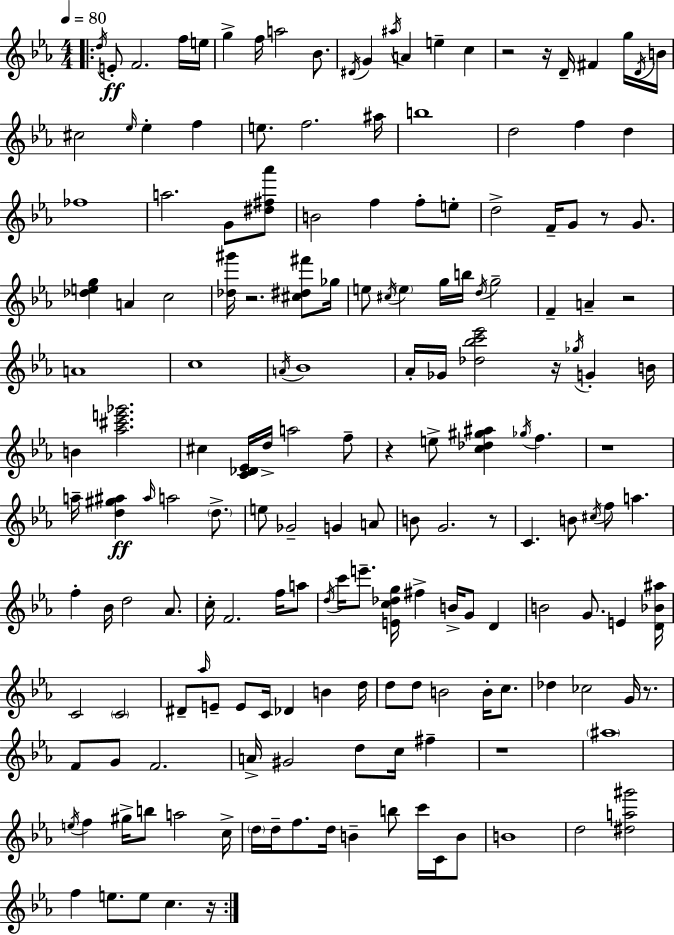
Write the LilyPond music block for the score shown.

{
  \clef treble
  \numericTimeSignature
  \time 4/4
  \key c \minor
  \tempo 4 = 80
  \repeat volta 2 { \bar ".|:" \acciaccatura { d''16 }\ff e'8-. f'2. f''16 e''16 | g''4-> f''16 a''2 bes'8. | \acciaccatura { dis'16 } g'4 \acciaccatura { ais''16 } a'4 e''4-- c''4 | r2 r16 d'16-- fis'4 g''16 \acciaccatura { d'16 } b'16 | \break cis''2 \grace { ees''16 } ees''4-. f''4 | e''8. f''2. ais''16 | b''1 | d''2 f''4 d''4 | \break fes''1 | a''2. g'8 <dis'' fis'' aes'''>8 | b'2 f''4 f''8-. e''8-. | d''2-> f'16-- g'8 r8 g'8. | \break <des'' e'' g''>4 a'4 c''2 | <des'' gis'''>16 r2. <cis'' dis'' fis'''>8 ges''16 | e''8 \acciaccatura { cis''16 } \parenthesize e''4 g''16 b''16 \acciaccatura { d''16 } g''2-- | f'4-- a'4-- r2 | \break a'1 | c''1 | \acciaccatura { a'16 } bes'1 | aes'16-. ges'16 <des'' bes'' c''' ees'''>2 r16 \acciaccatura { ges''16 } g'4-. b'16 | \break b'4 <aes'' cis''' e''' ges'''>2. | cis''4 <c' des' ees'>16 d''16-> a''2 f''8-- | r4 e''8-> <c'' des'' gis'' ais''>4 \acciaccatura { ges''16 } f''4. | r1 | \break a''16-- <d'' gis'' ais''>4\ff \grace { ais''16 } a''2 \parenthesize d''8.-> | e''8 ges'2-- g'4 a'8 | b'8 g'2. r8 | c'4. b'8 \acciaccatura { cis''16 } f''8 a''4. | \break f''4-. bes'16 d''2 aes'8. | c''16-. f'2. f''16 a''8 | \acciaccatura { d''16 } c'''16 e'''8.-- <e' c'' des'' g''>16 fis''4-> b'16-> g'8 d'4 | b'2 g'8. e'4 <d' bes' ais''>16 | \break c'2 \parenthesize c'2 | dis'8-- \grace { aes''16 } e'8-- e'8 c'16 des'4 b'4 d''16 | d''8 d''8 b'2 b'16-. c''8. | des''4 ces''2 g'16 r8. | \break f'8 g'8 f'2. | a'16-> gis'2 d''8 c''16 fis''4-- | r1 | \parenthesize ais''1 | \break \acciaccatura { e''16 } f''4 gis''16-> b''8 a''2 c''16-> | \parenthesize d''16 d''16-- f''8. d''16 b'4-- b''8 c'''16 c'16 b'8 | b'1 | d''2 <dis'' a'' gis'''>2 | \break f''4 e''8. e''8 c''4. r16 | }
}